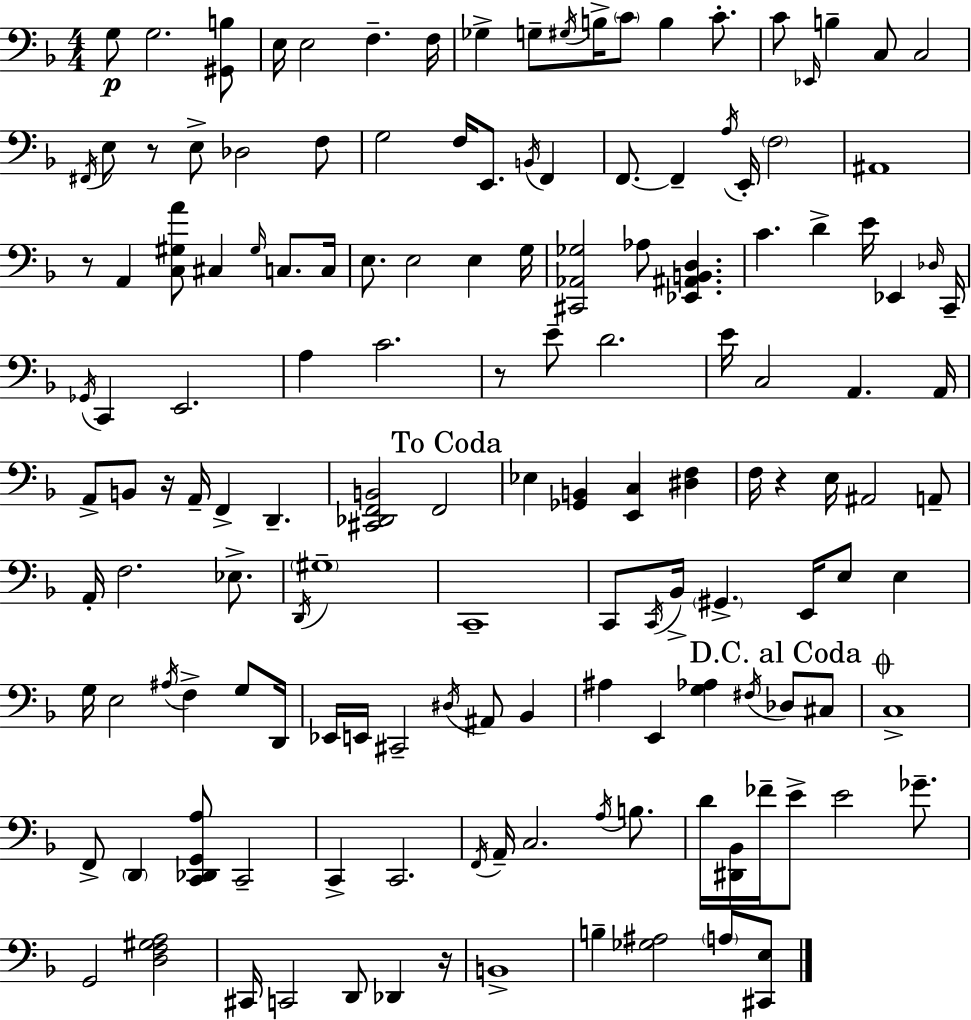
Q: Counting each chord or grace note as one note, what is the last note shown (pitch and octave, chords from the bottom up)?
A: [C#2,E3]